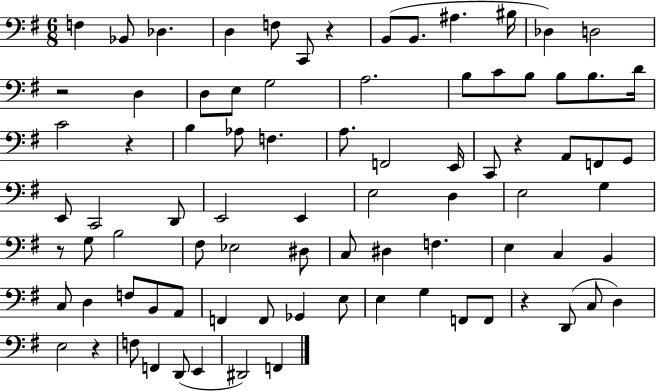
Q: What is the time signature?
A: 6/8